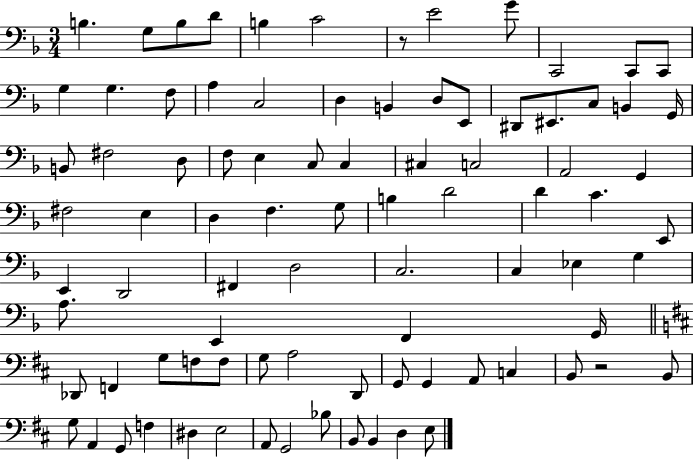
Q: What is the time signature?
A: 3/4